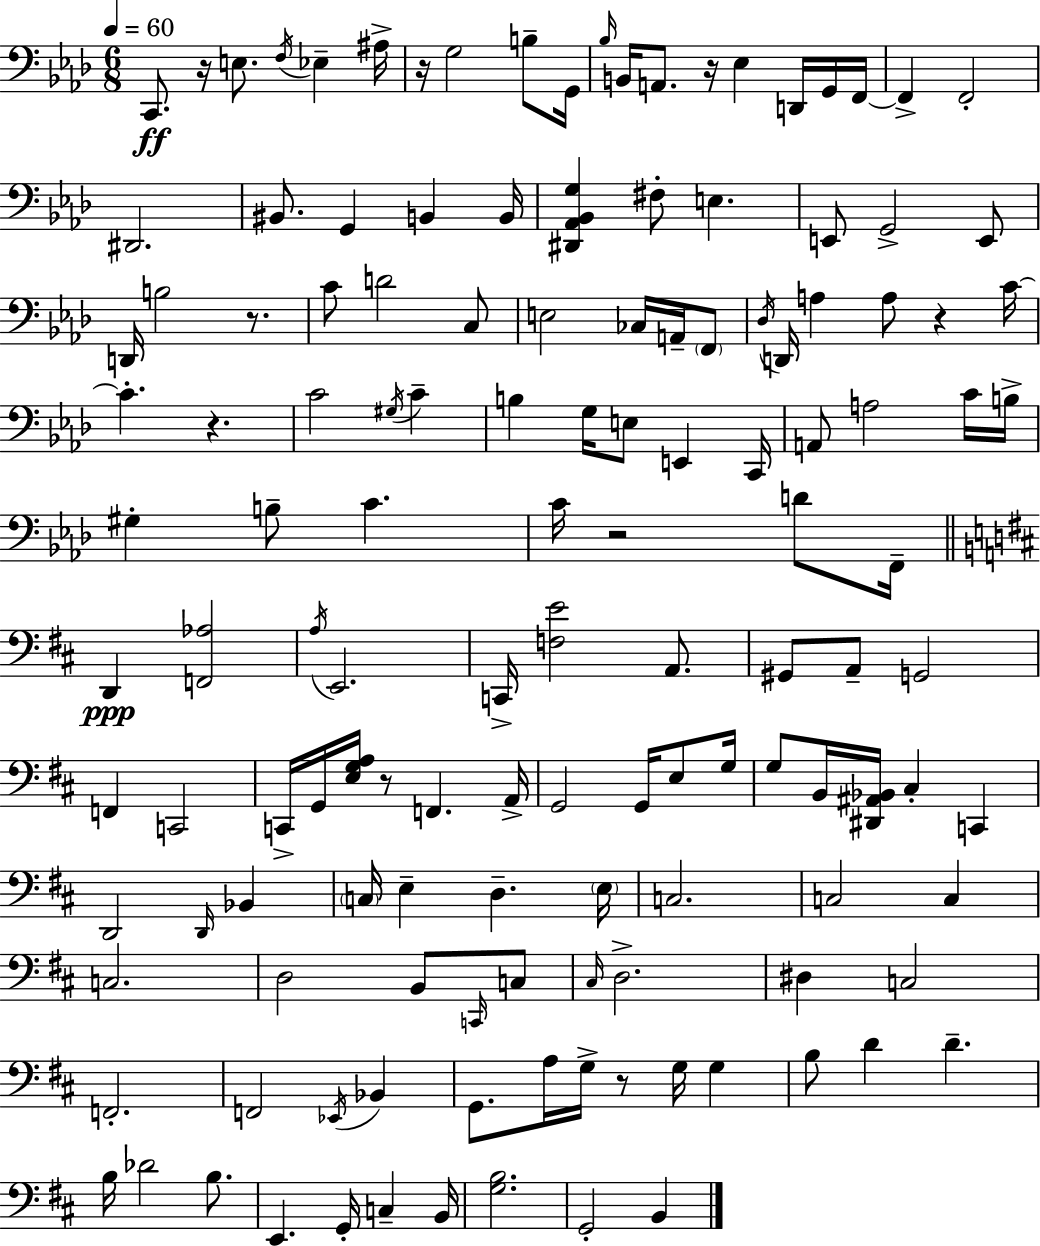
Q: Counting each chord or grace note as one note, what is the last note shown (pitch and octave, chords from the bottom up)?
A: B2